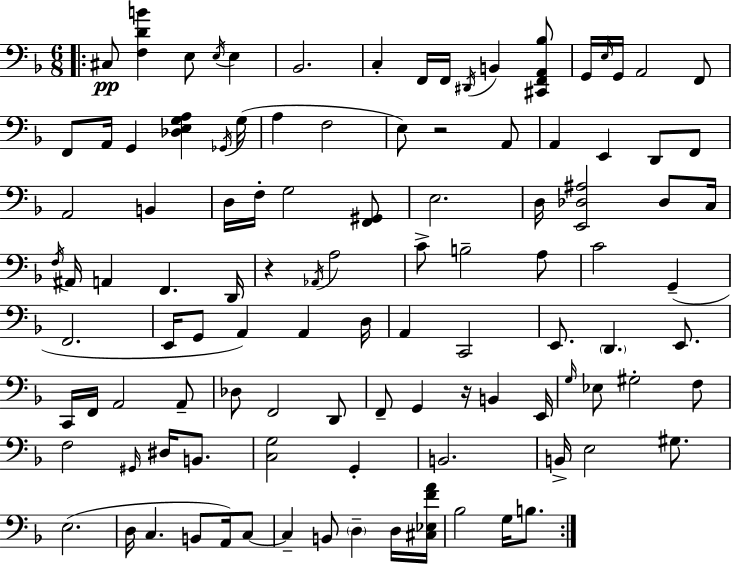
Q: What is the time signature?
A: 6/8